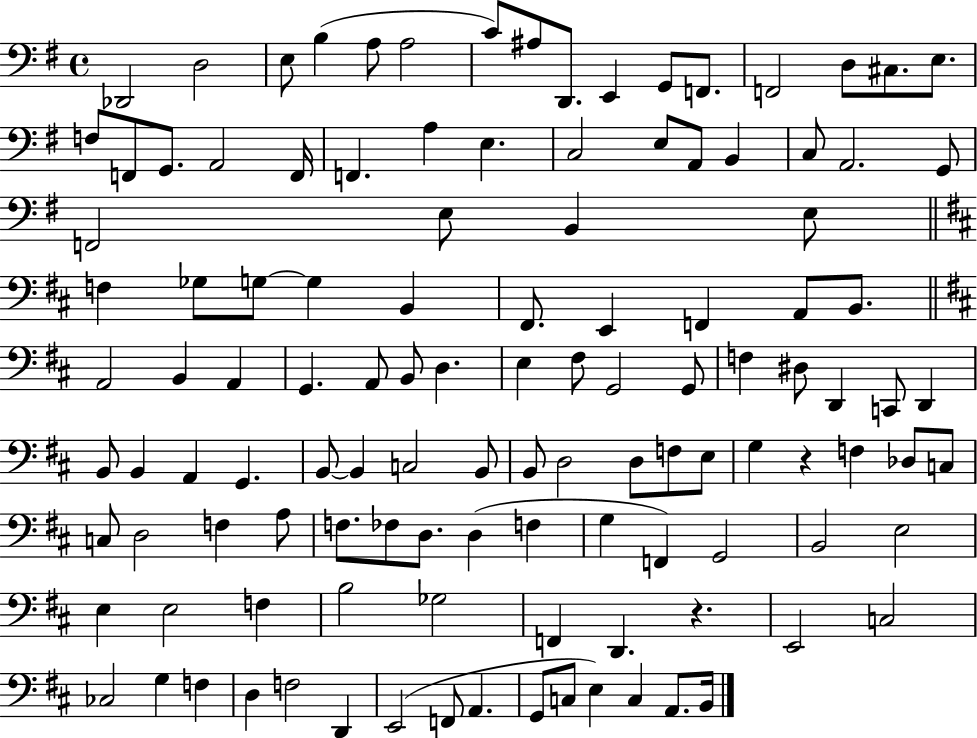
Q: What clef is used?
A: bass